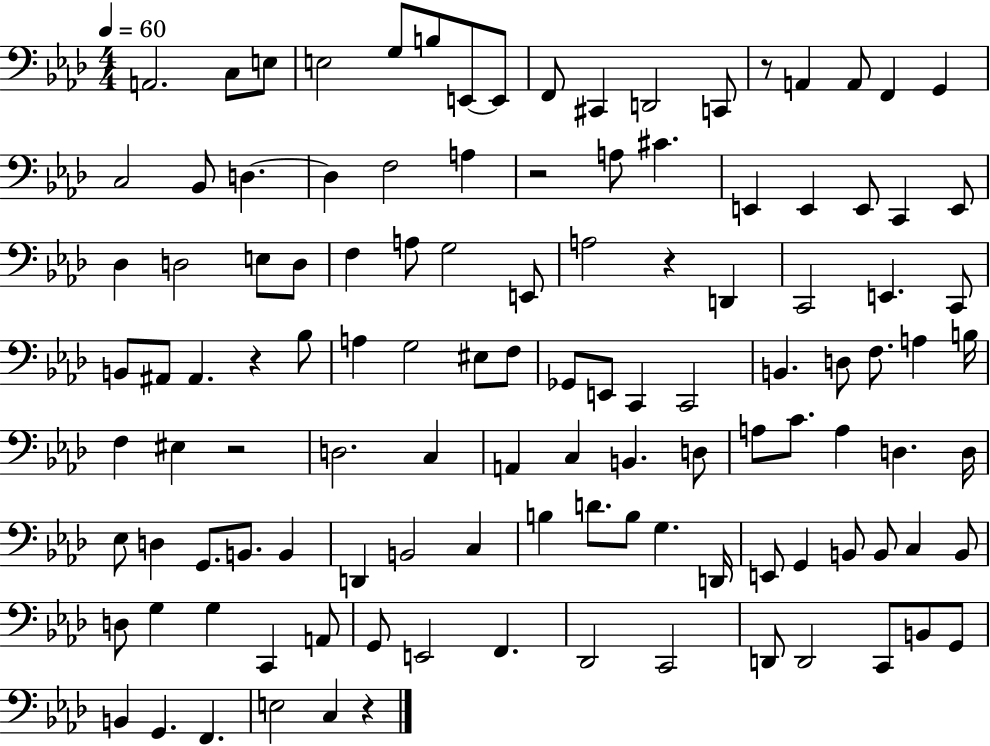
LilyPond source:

{
  \clef bass
  \numericTimeSignature
  \time 4/4
  \key aes \major
  \tempo 4 = 60
  a,2. c8 e8 | e2 g8 b8 e,8~ e,8 | f,8 cis,4 d,2 c,8 | r8 a,4 a,8 f,4 g,4 | \break c2 bes,8 d4.~ | d4 f2 a4 | r2 a8 cis'4. | e,4 e,4 e,8 c,4 e,8 | \break des4 d2 e8 d8 | f4 a8 g2 e,8 | a2 r4 d,4 | c,2 e,4. c,8 | \break b,8 ais,8 ais,4. r4 bes8 | a4 g2 eis8 f8 | ges,8 e,8 c,4 c,2 | b,4. d8 f8. a4 b16 | \break f4 eis4 r2 | d2. c4 | a,4 c4 b,4. d8 | a8 c'8. a4 d4. d16 | \break ees8 d4 g,8. b,8. b,4 | d,4 b,2 c4 | b4 d'8. b8 g4. d,16 | e,8 g,4 b,8 b,8 c4 b,8 | \break d8 g4 g4 c,4 a,8 | g,8 e,2 f,4. | des,2 c,2 | d,8 d,2 c,8 b,8 g,8 | \break b,4 g,4. f,4. | e2 c4 r4 | \bar "|."
}